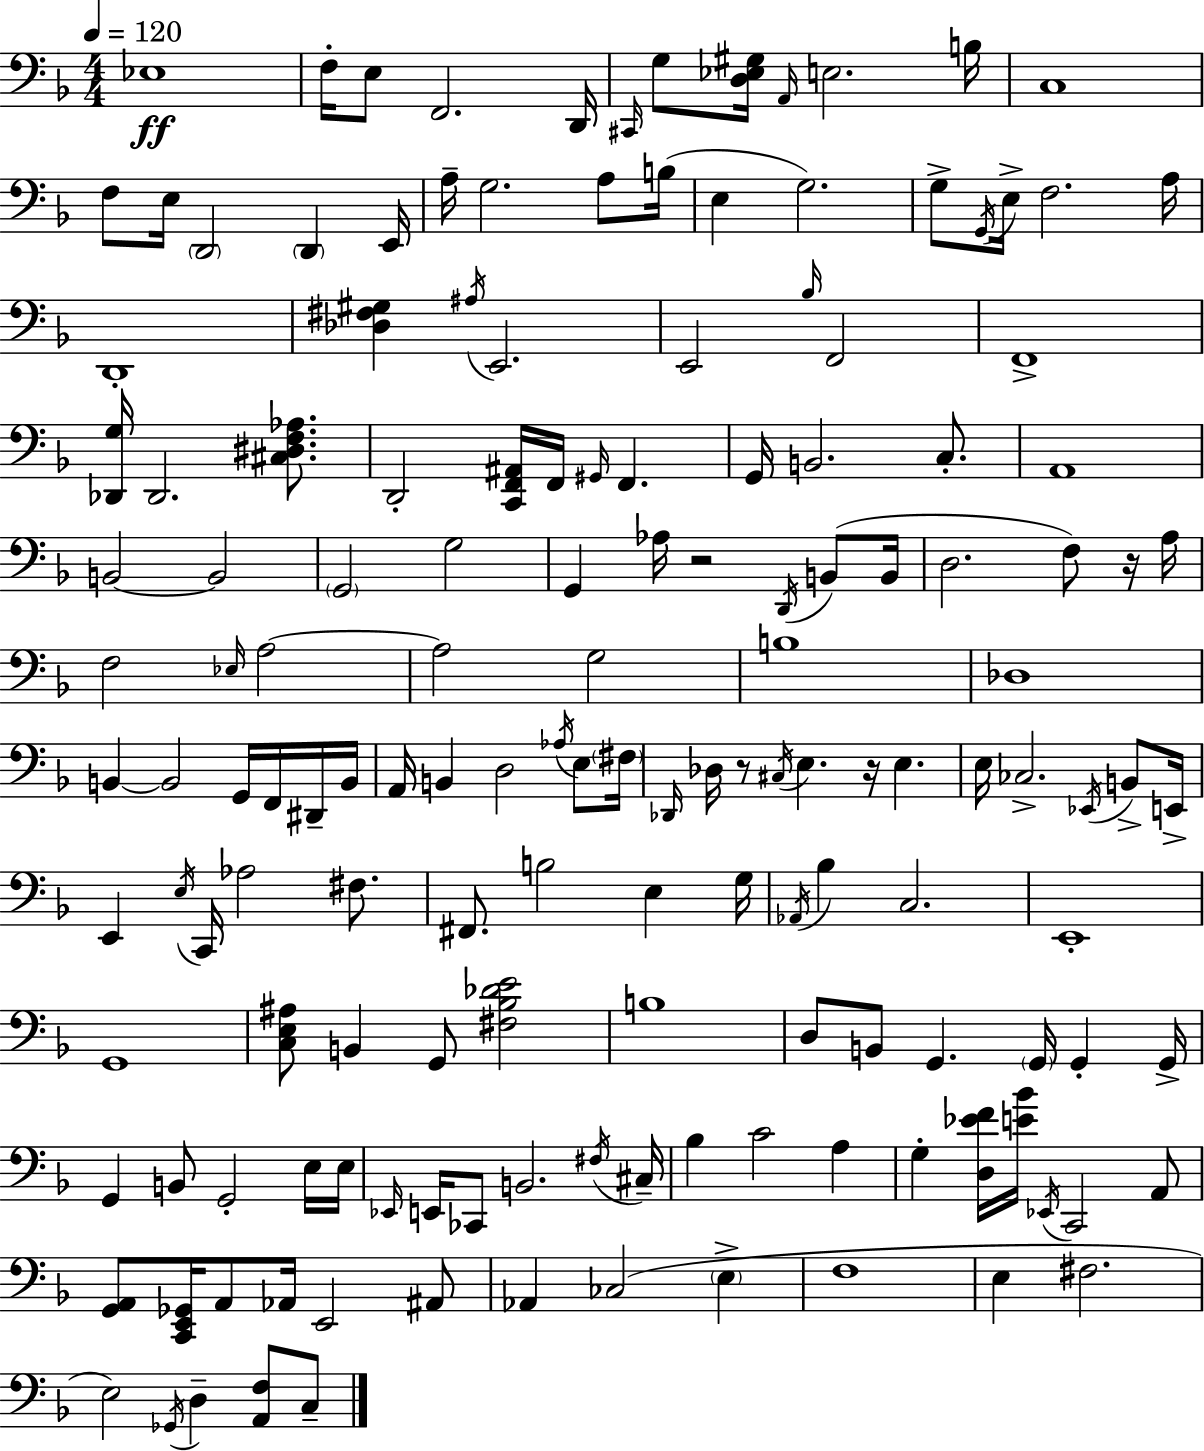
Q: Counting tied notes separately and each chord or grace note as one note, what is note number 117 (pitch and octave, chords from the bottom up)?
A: G2